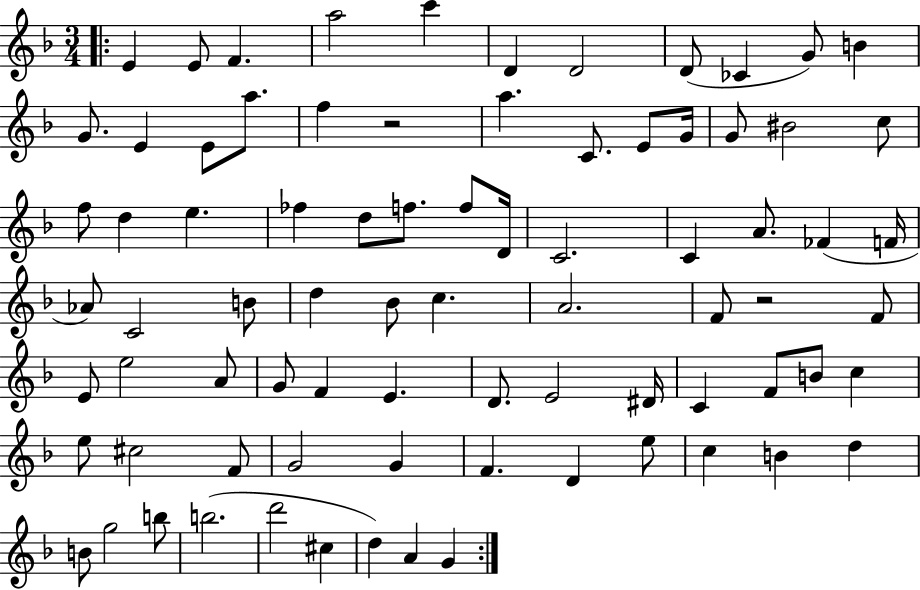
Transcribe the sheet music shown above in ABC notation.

X:1
T:
M:3/4
L:1/8
K:F
|: E2 E F3 | a4 c'2 | D2 D4 | (D _C2 G) =B2 |
G3/2 E2 E a3/2 | f2 z4 | a3 C3/2 E G/2 | G ^B4 c |
f d2 e3 | _f2 d =f3/2 =f D/2 | C6 | C2 A3/2 (_F2 =F/2 |
_A) C4 =B | d2 B c3 | A6 | F z4 F |
E e4 A | G F2 E3 | D3/2 E4 ^D/2 | C2 F =B c2 |
e ^c4 F | G4 G2 | F3 D2 e | c2 =B2 d2 |
=B g4 =b | (=b6 | d'4 ^c2 | d2) A2 G2 :|